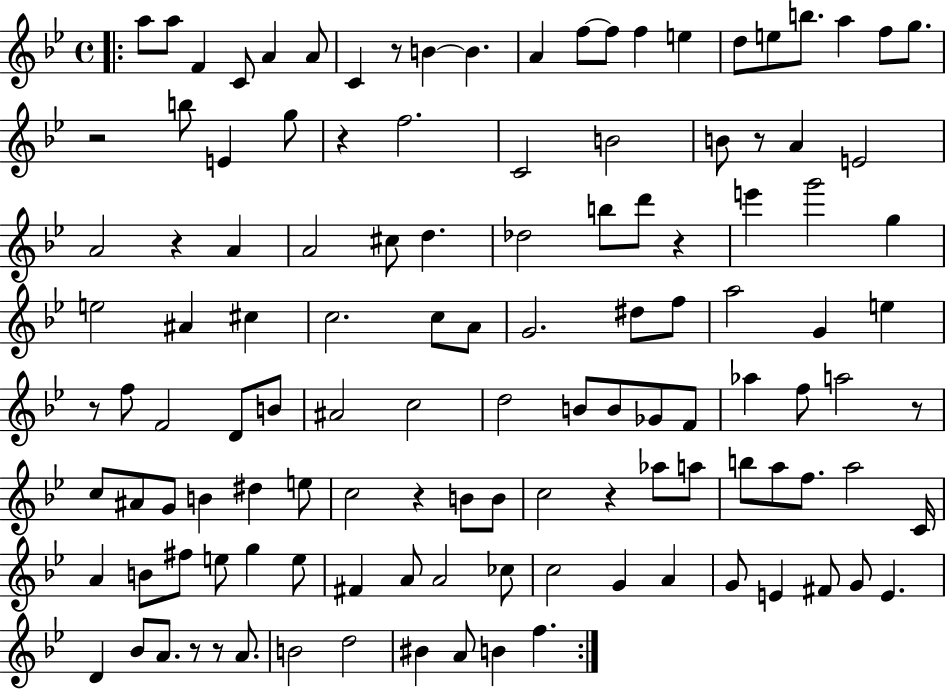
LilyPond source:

{
  \clef treble
  \time 4/4
  \defaultTimeSignature
  \key bes \major
  \repeat volta 2 { \bar ".|:" a''8 a''8 f'4 c'8 a'4 a'8 | c'4 r8 b'4~ b'4. | a'4 f''8~ f''8 f''4 e''4 | d''8 e''8 b''8. a''4 f''8 g''8. | \break r2 b''8 e'4 g''8 | r4 f''2. | c'2 b'2 | b'8 r8 a'4 e'2 | \break a'2 r4 a'4 | a'2 cis''8 d''4. | des''2 b''8 d'''8 r4 | e'''4 g'''2 g''4 | \break e''2 ais'4 cis''4 | c''2. c''8 a'8 | g'2. dis''8 f''8 | a''2 g'4 e''4 | \break r8 f''8 f'2 d'8 b'8 | ais'2 c''2 | d''2 b'8 b'8 ges'8 f'8 | aes''4 f''8 a''2 r8 | \break c''8 ais'8 g'8 b'4 dis''4 e''8 | c''2 r4 b'8 b'8 | c''2 r4 aes''8 a''8 | b''8 a''8 f''8. a''2 c'16 | \break a'4 b'8 fis''8 e''8 g''4 e''8 | fis'4 a'8 a'2 ces''8 | c''2 g'4 a'4 | g'8 e'4 fis'8 g'8 e'4. | \break d'4 bes'8 a'8. r8 r8 a'8. | b'2 d''2 | bis'4 a'8 b'4 f''4. | }
}